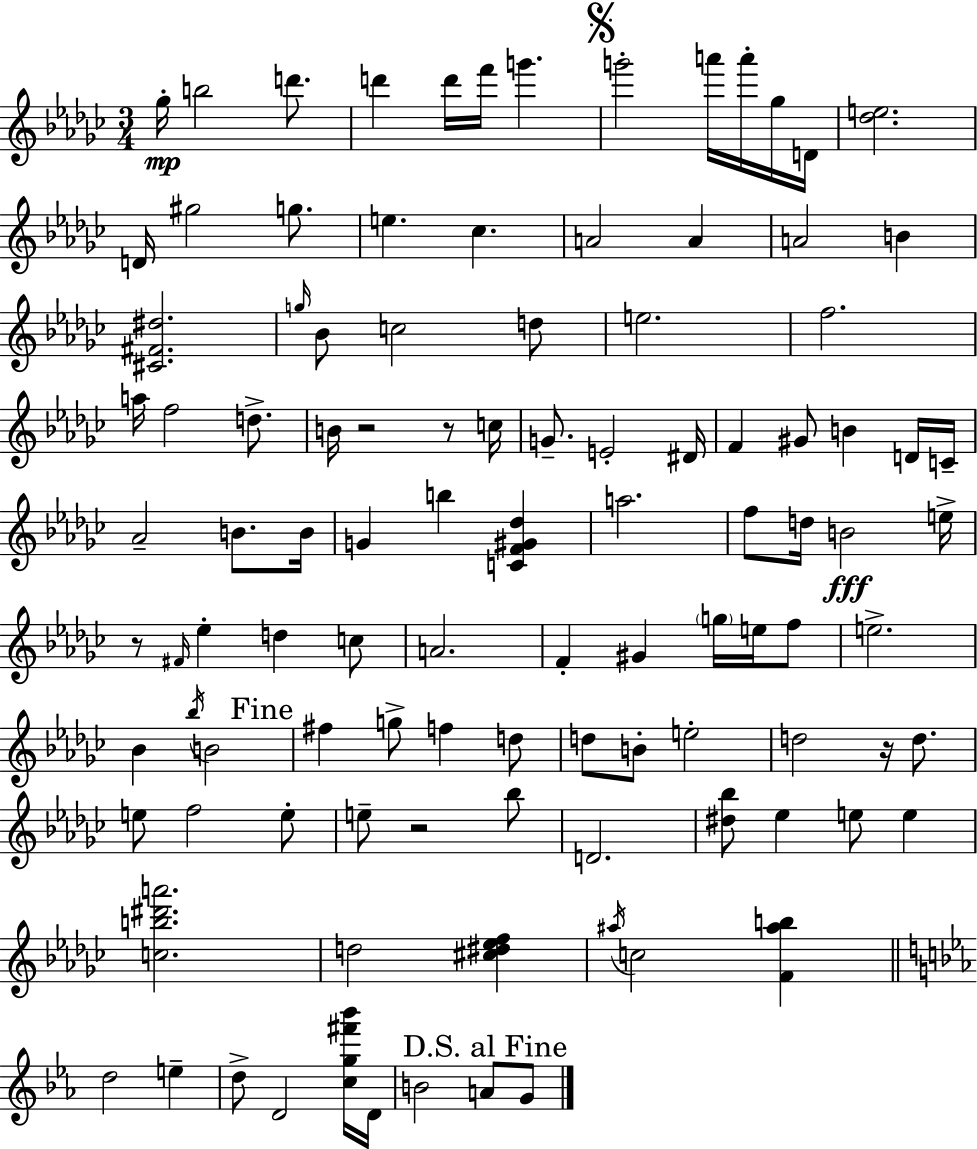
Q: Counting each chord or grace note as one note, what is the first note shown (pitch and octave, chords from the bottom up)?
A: Gb5